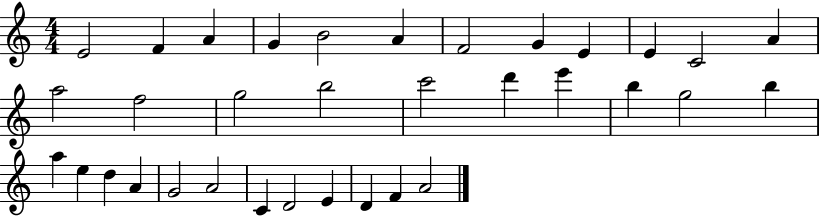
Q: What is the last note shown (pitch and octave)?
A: A4